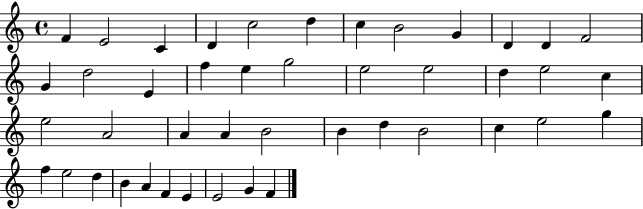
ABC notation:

X:1
T:
M:C
L:1/8
K:C
F2 E4 C2 | D2 c4 d2 | c2 B4 G2 | D2 D2 F4 |
G2 d4 E2 | f2 e2 g4 | e4 e4 | d2 e4 c2 |
e4 A4 | A2 A2 B4 | B2 d2 B4 | c2 e4 g2 |
f2 e4 d2 | B2 A2 F2 E2 | E4 G2 F2 |]